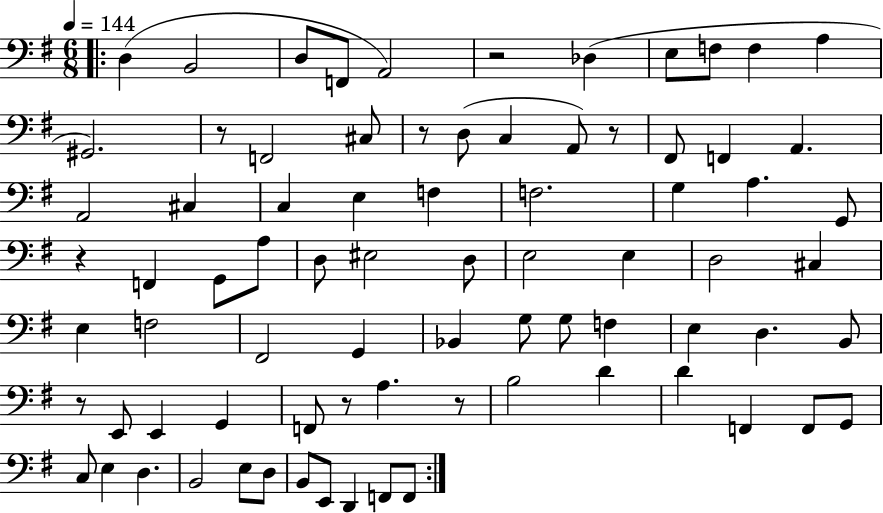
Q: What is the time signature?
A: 6/8